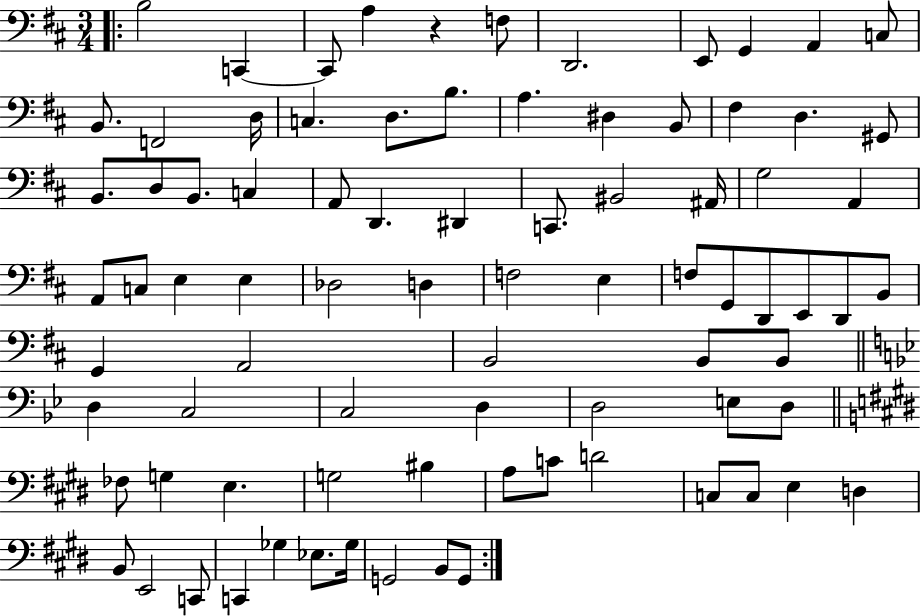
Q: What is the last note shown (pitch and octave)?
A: G2